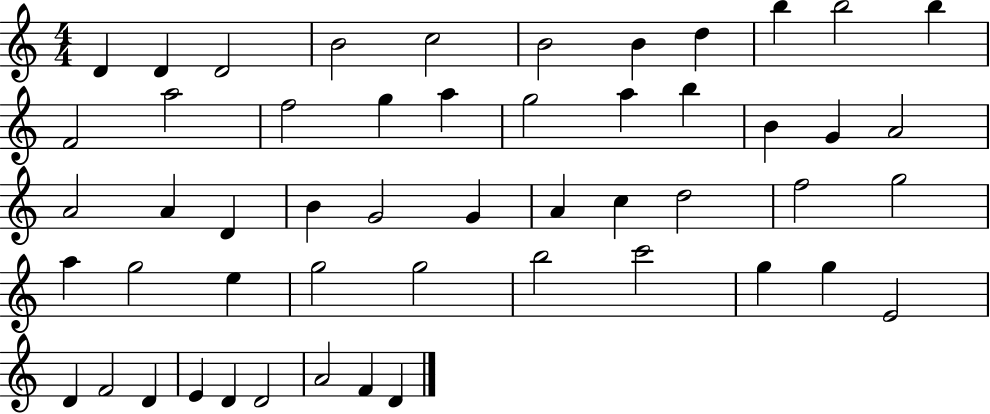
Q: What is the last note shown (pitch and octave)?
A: D4